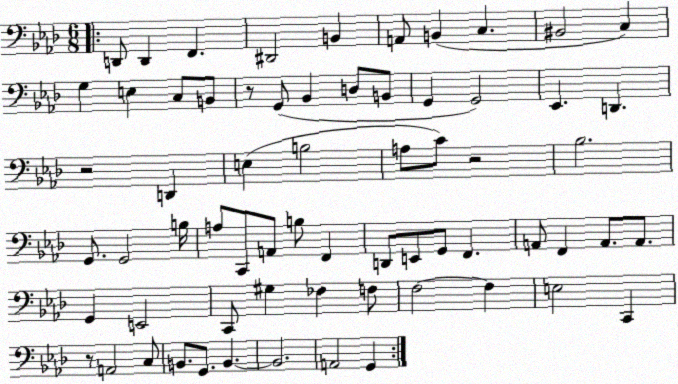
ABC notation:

X:1
T:
M:6/8
L:1/8
K:Ab clef=bass
|: =D,, =D,,2 F,,3 | ^D,,4 =B,,2 | =A,, (=B,,2 C,3 | ^B,,4 C,2) |
G,2 =E,2 C, =B,, | z (G,, B,,2 =D, =B,, | G,,2 G,,4) | E,,3 =D,,3 |
z4 =D,,2 | (=E,2 =B,4 | =A, C) z4 | B,6 |
G,,3/2 G,,4 =B,/2 | =A, C,, =A,, =B, F,,2 | =D,, =E,, G,, F,,3 | =A,, F,,2 =A,,3/2 =A,,3/2 |
G,,2 =E,,4 | C,, ^G,2 _F,2 =F, | F,4- F,2 | =E,4 C,,2 |
z =A,,4 C, | =B,,3/2 G,,3/2 =B,,3- | =B,,6 | =A,,4 G,,2 :|